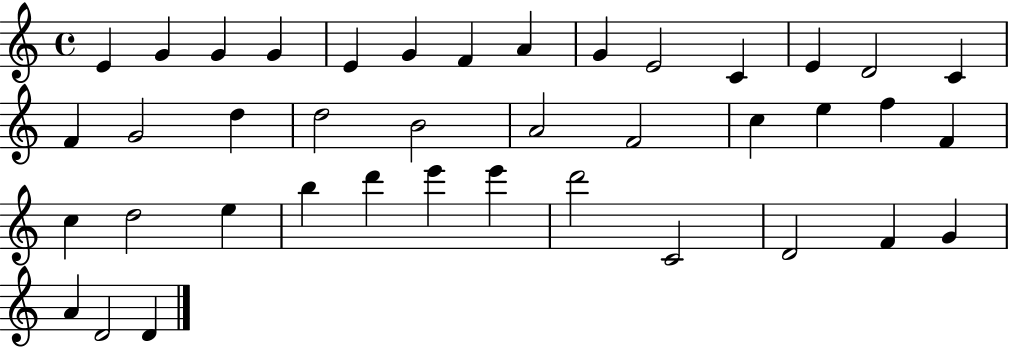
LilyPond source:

{
  \clef treble
  \time 4/4
  \defaultTimeSignature
  \key c \major
  e'4 g'4 g'4 g'4 | e'4 g'4 f'4 a'4 | g'4 e'2 c'4 | e'4 d'2 c'4 | \break f'4 g'2 d''4 | d''2 b'2 | a'2 f'2 | c''4 e''4 f''4 f'4 | \break c''4 d''2 e''4 | b''4 d'''4 e'''4 e'''4 | d'''2 c'2 | d'2 f'4 g'4 | \break a'4 d'2 d'4 | \bar "|."
}